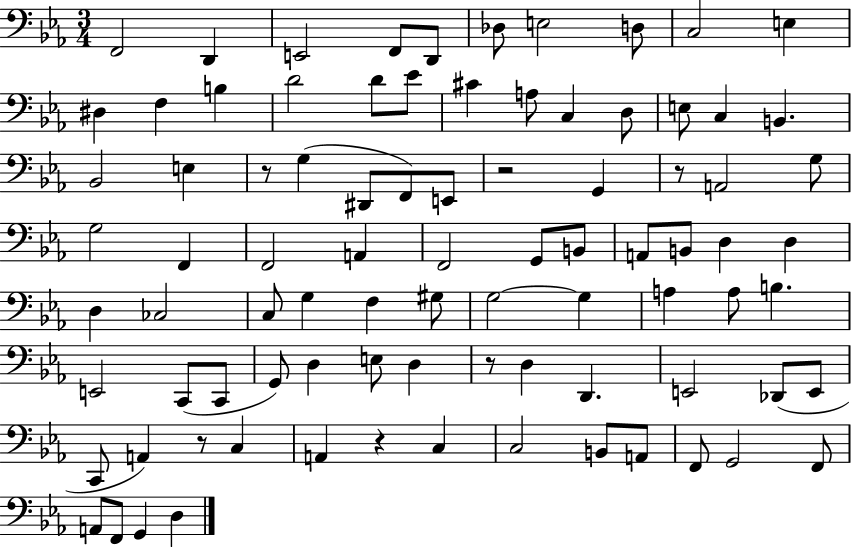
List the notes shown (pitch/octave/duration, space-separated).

F2/h D2/q E2/h F2/e D2/e Db3/e E3/h D3/e C3/h E3/q D#3/q F3/q B3/q D4/h D4/e Eb4/e C#4/q A3/e C3/q D3/e E3/e C3/q B2/q. Bb2/h E3/q R/e G3/q D#2/e F2/e E2/e R/h G2/q R/e A2/h G3/e G3/h F2/q F2/h A2/q F2/h G2/e B2/e A2/e B2/e D3/q D3/q D3/q Cb3/h C3/e G3/q F3/q G#3/e G3/h G3/q A3/q A3/e B3/q. E2/h C2/e C2/e G2/e D3/q E3/e D3/q R/e D3/q D2/q. E2/h Db2/e E2/e C2/e A2/q R/e C3/q A2/q R/q C3/q C3/h B2/e A2/e F2/e G2/h F2/e A2/e F2/e G2/q D3/q